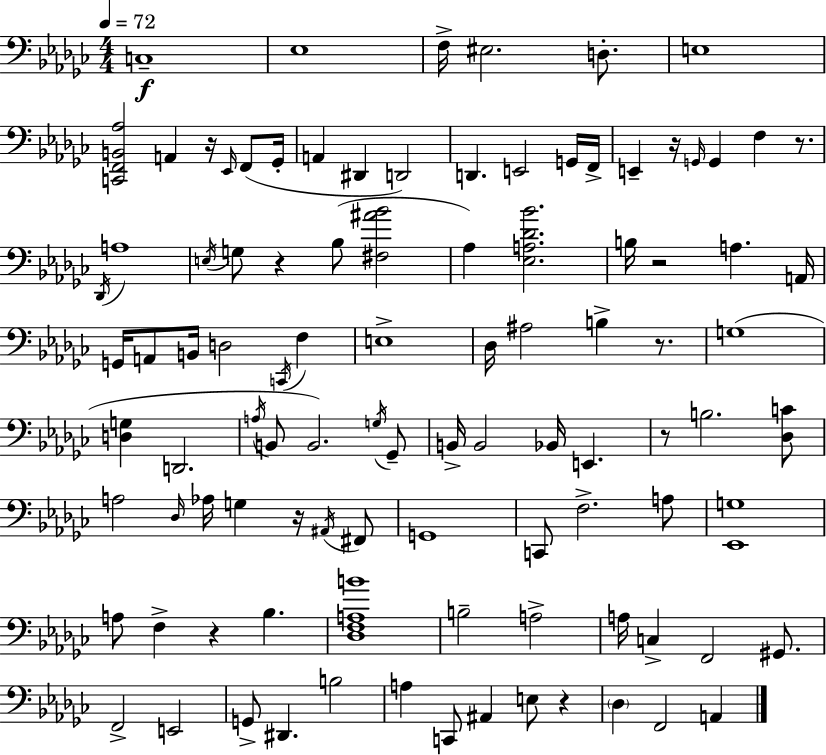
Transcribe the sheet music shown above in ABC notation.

X:1
T:
M:4/4
L:1/8
Q:1/4=72
K:Ebm clef=bass
!f!!tenuto!=C,8 | E,8 | !accent!F,/2 ^E,6 .=D,3/2 | =E,8 |
[=C,,F,,=B,,A,]4 =A,,2 z/2 {E,,/2} (F,, .G,,/2 | =A,,2 ^D,,2 =D,,4) | =D,,3 =E,,4 =G,,/2 !accent!F,,/2 | !tenuto!=E,,2 z/2 {=G,,/2} =G,,2 F,2 z3/2 |
{/D,,/2} =A,8 | {/=E,/2} =G, z2 (B, [^F,^AB]4 | A,2) [E,=A,DB]6 | =B,/2 z4 =A,3 =A,,/2 |
=G,,/2 =A,, =B,,/2 =D,4 {/=C,,/2} F,2 | !accent!=E,8 | D,/2 ^A,4 !accent!=B,2 z3/2 | (=G,8 |
[=D,=G,]2 =D,,6 | {/=A,/2} =B,, =B,,6) {/=G,/2} !tenuto!_G,, | !accent!=B,,/2 =B,,4 _B,,/2 =E,,3 | z =B,6 [D,=C] |
=A,4 {D,/2} _A,/2 =G,2 z/2 {/^A,,/2} ^F,, | =G,,8 | =C,, !accent!F,6 =A, | [E,,=G,]8 |
=A, !accent!F,2 z2 B,3 | [D,F,=A,=B]8 | !tenuto!=B,4 !accent!=A,4 | =A,/2 !accent!=C,2 F,,4 ^G,,3/2 |
!accent!F,,4 =E,,4 | !accent!=G,, ^D,,3 =B,4 | =A,2 =C,, ^A,,2 =E, z2 | D,2 F,,4 =A,,2 |]